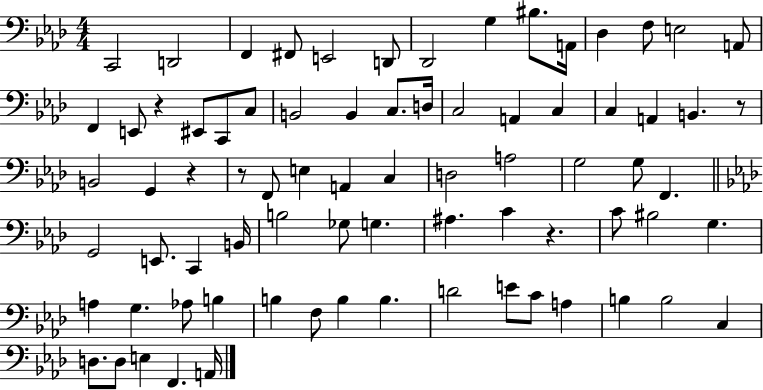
{
  \clef bass
  \numericTimeSignature
  \time 4/4
  \key aes \major
  c,2 d,2 | f,4 fis,8 e,2 d,8 | des,2 g4 bis8. a,16 | des4 f8 e2 a,8 | \break f,4 e,8 r4 eis,8 c,8 c8 | b,2 b,4 c8. d16 | c2 a,4 c4 | c4 a,4 b,4. r8 | \break b,2 g,4 r4 | r8 f,8 e4 a,4 c4 | d2 a2 | g2 g8 f,4. | \break \bar "||" \break \key f \minor g,2 e,8. c,4 b,16 | b2 ges8 g4. | ais4. c'4 r4. | c'8 bis2 g4. | \break a4 g4. aes8 b4 | b4 f8 b4 b4. | d'2 e'8 c'8 a4 | b4 b2 c4 | \break d8. d8 e4 f,4. a,16 | \bar "|."
}